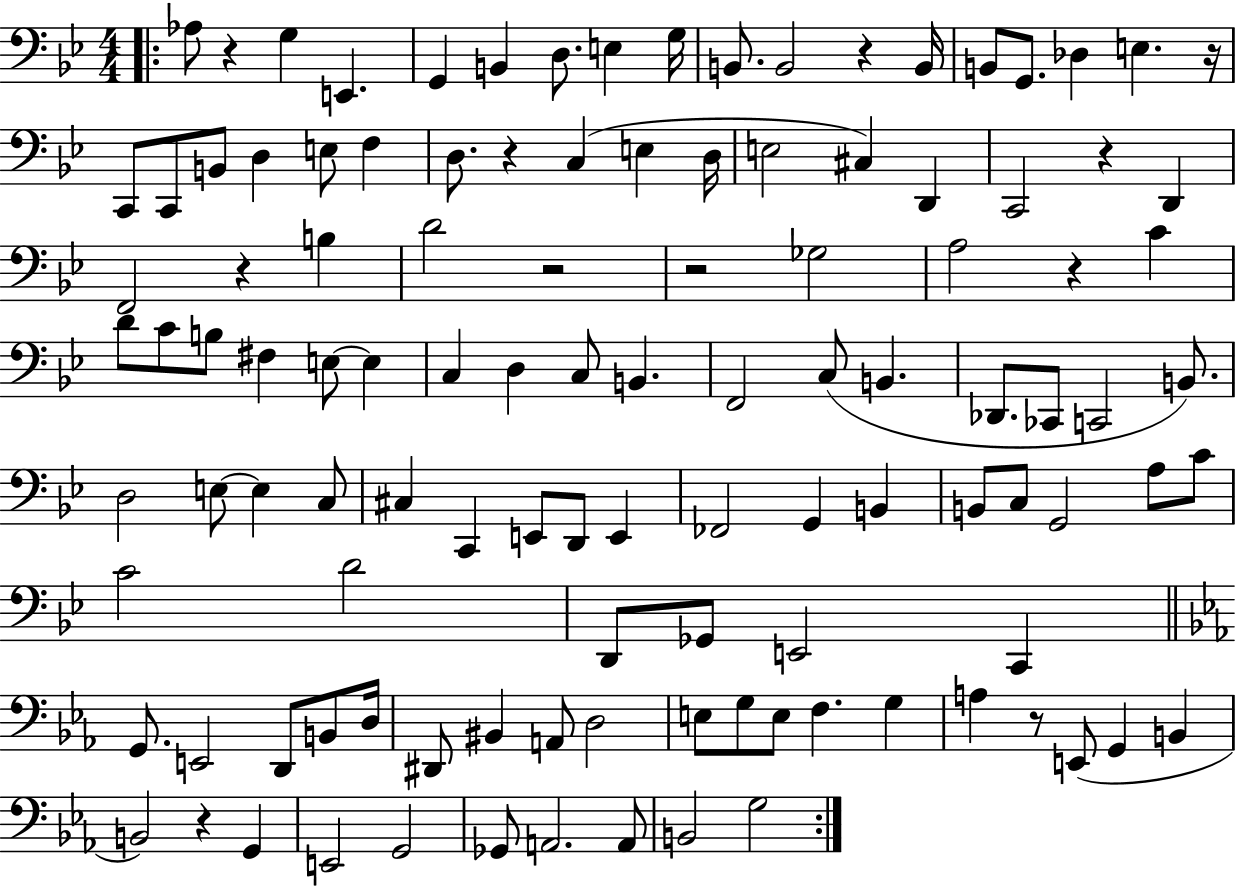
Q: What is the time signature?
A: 4/4